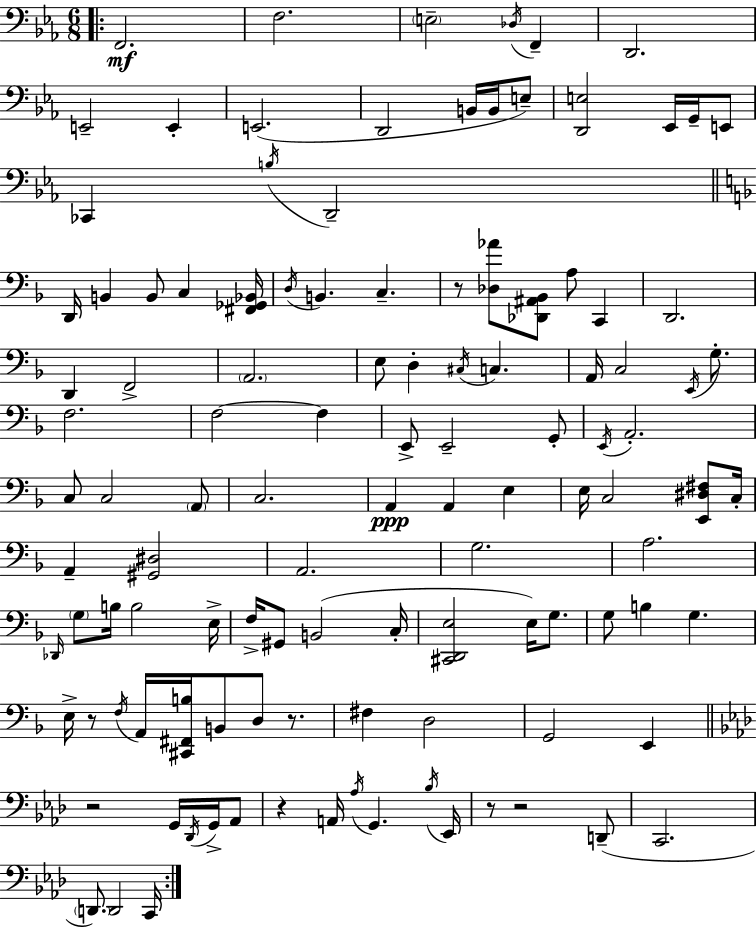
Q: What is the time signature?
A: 6/8